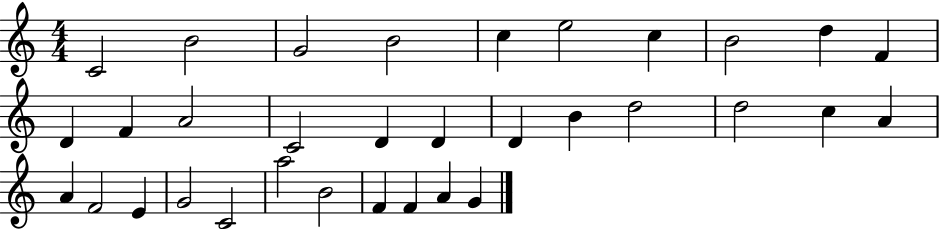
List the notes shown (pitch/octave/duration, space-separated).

C4/h B4/h G4/h B4/h C5/q E5/h C5/q B4/h D5/q F4/q D4/q F4/q A4/h C4/h D4/q D4/q D4/q B4/q D5/h D5/h C5/q A4/q A4/q F4/h E4/q G4/h C4/h A5/h B4/h F4/q F4/q A4/q G4/q